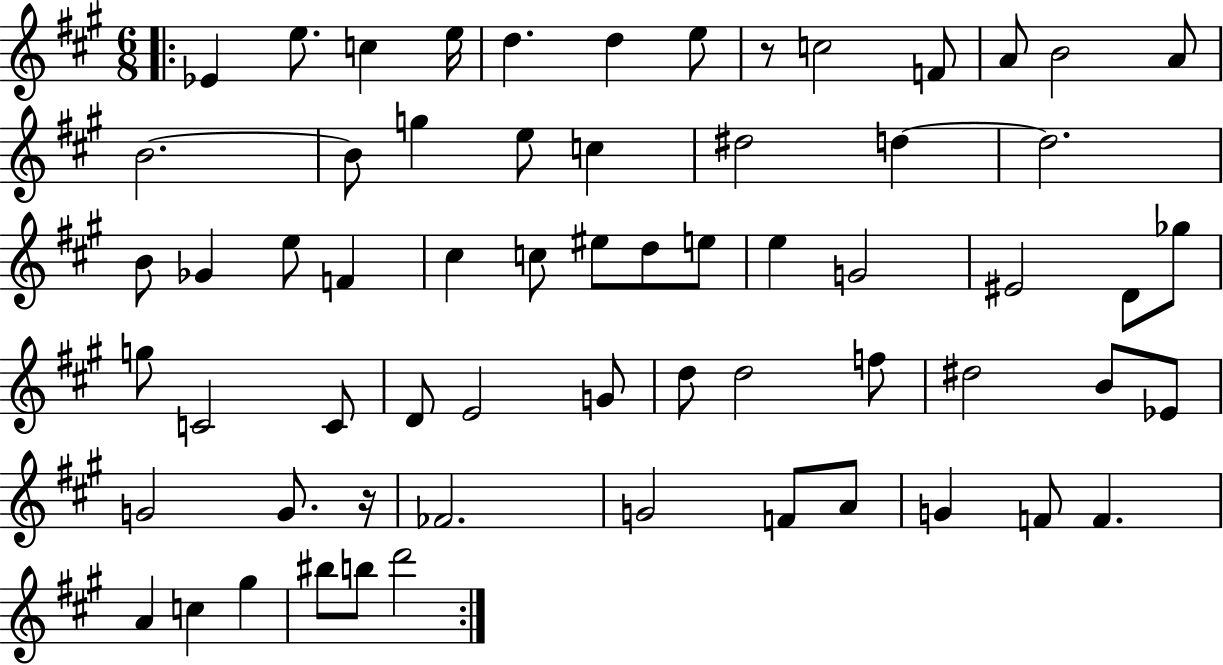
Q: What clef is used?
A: treble